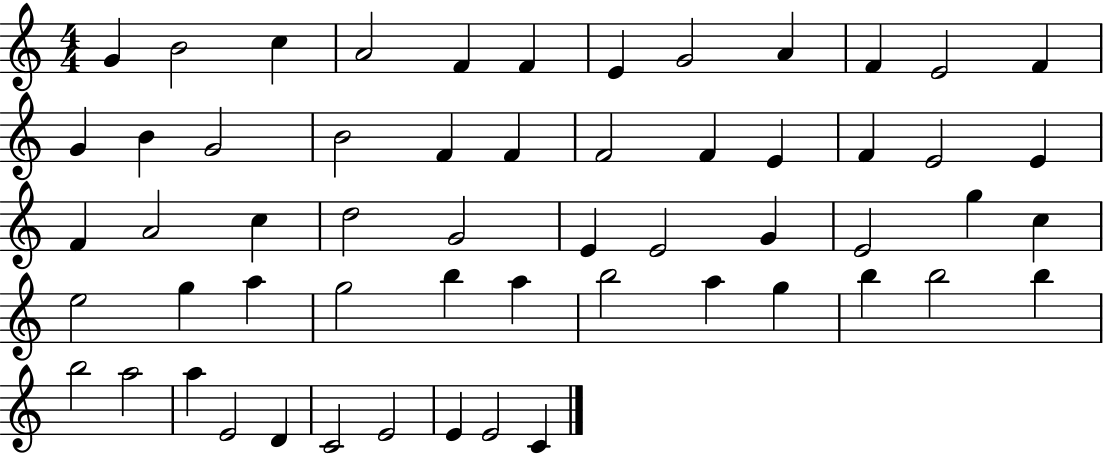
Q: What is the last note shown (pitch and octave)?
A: C4